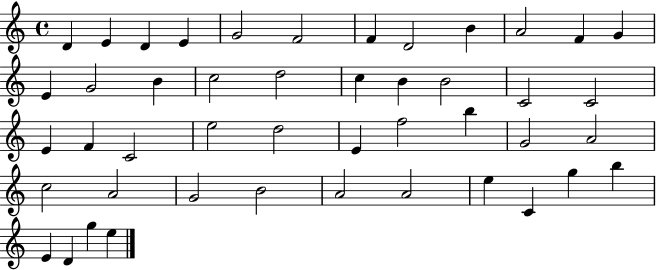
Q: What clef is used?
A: treble